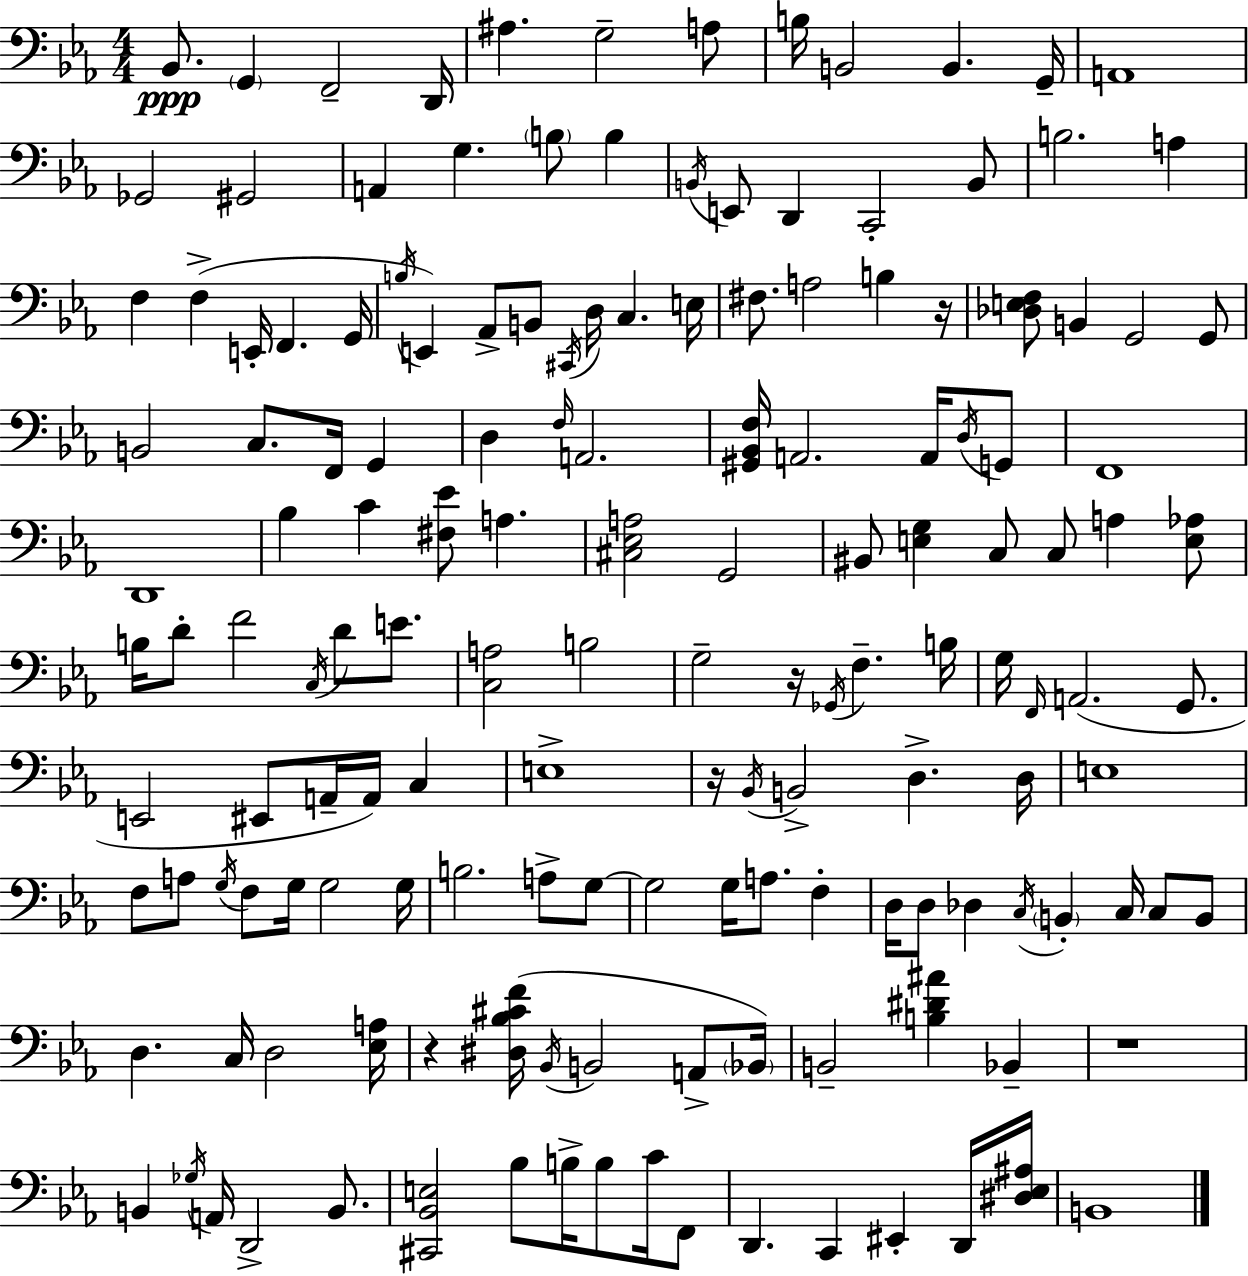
{
  \clef bass
  \numericTimeSignature
  \time 4/4
  \key ees \major
  bes,8.\ppp \parenthesize g,4 f,2-- d,16 | ais4. g2-- a8 | b16 b,2 b,4. g,16-- | a,1 | \break ges,2 gis,2 | a,4 g4. \parenthesize b8 b4 | \acciaccatura { b,16 } e,8 d,4 c,2-. b,8 | b2. a4 | \break f4 f4->( e,16-. f,4. g,16 | \acciaccatura { b16 } e,4) aes,8-> b,8 \acciaccatura { cis,16 } d16 c4. e16 | fis8. a2 b4 r16 | <des e f>8 b,4 g,2 g,8 | \break b,2 c8. f,16 g,4 | d4 \grace { f16 } a,2. | <gis, bes, f>16 a,2. a,16 \acciaccatura { d16 } g,8 | f,1 | \break d,1 | bes4 c'4 <fis ees'>8 a4. | <cis ees a>2 g,2 | bis,8 <e g>4 c8 c8 a4 <e aes>8 | \break b16 d'8-. f'2 \acciaccatura { c16 } d'8 e'8. | <c a>2 b2 | g2-- r16 \acciaccatura { ges,16 } f4.-- b16 | g16 \grace { f,16 } a,2.( g,8. | \break e,2 eis,8 a,16-- a,16) c4 | e1-> | r16 \acciaccatura { bes,16 } b,2-> d4.-> d16 | e1 | \break f8 a8 \acciaccatura { g16 } f8 g16 g2 g16 | b2. a8-> g8~ | g2 g16 a8. f4-. | d16 d8 des4 \acciaccatura { c16 } \parenthesize b,4-. c16 c8 b,8 | \break d4. c16 d2 <ees a>16 | r4 <dis bes cis' f'>16( \acciaccatura { bes,16 } b,2 a,8-> \parenthesize bes,16) | b,2-- <b dis' ais'>4 bes,4-- | r1 | \break b,4 \acciaccatura { ges16 } a,16 d,2-> b,8. | <cis, bes, e>2 bes8 b16-> b8 c'16 f,8 | d,4. c,4 eis,4-. d,16 <dis ees ais>16 | b,1 | \break \bar "|."
}